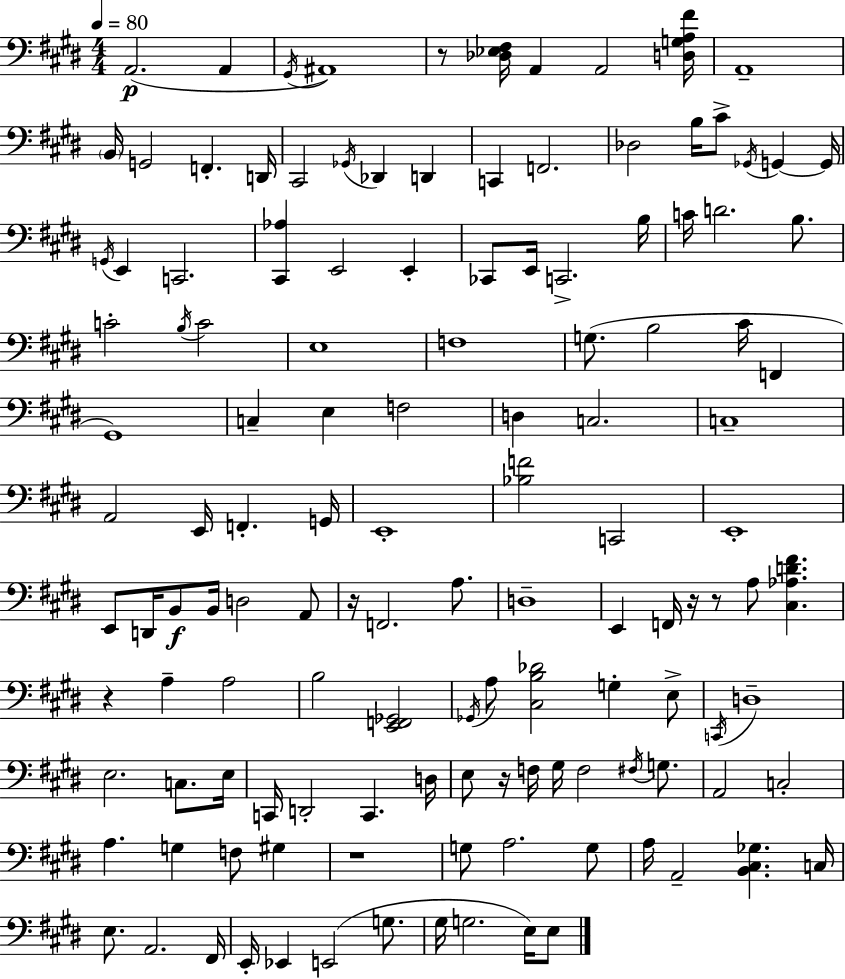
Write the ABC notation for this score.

X:1
T:
M:4/4
L:1/8
Q:1/4=80
K:E clef=bass
(!p!A,,6 A,,2 | {/G,,/2} ^A,,8) | z [_D,_E,F,]/2 A,,2 A,,4 [=D,=G,A,F]/2 | !tenuto!A,,8 |
B,,/2 =G,,4 .=F,,3 =D,,/2 | C,,4 {/_G,,/2} _D,,2 =D,,2 | =C,,2 =F,,6 | _D,4 B,/2 !accent!C {/_G,,/2} =G,,2- =G,,/2 |
{/=G,,/2} E,,2 =C,,6 | [C,,_A,]2 E,,4 .E,,2 | _C,, E,,/2 !accent!=C,,6 B,/2 | =C/2 =D6 B,3/2 |
.=C4 {/B,/2} =C4 | E,8 | =F,8 | (=G,3/2 B,4 C/2 =F,,2 |
G,,8) | !tenuto!=C,2 E,2 =F,4 | =D,2 =C,6 | !tenuto!=C,8 |
A,,4 E,,/2 .=F,,3 =G,,/2 | .E,,8 | [_B,=F]4 =C,,4 | .E,,8 |
E,, =D,,/2 !f!B,, B,,/2 =D,4 A,, | z/2 =F,,6 A,3/2 | !tenuto!=D,8 | E,,2 =F,,/2 z/2 z A, [C,_A,=D^F]3 |
z2 !tenuto!A,2 A,4 | B,4 [E,,=F,,_G,,]4 | {/_G,,/2} A, [C,B,_D]4 .=G,2 !accent!E, | {/=C,,/2} !tenuto!=D,8 |
E,6 =C,3/2 E,/2 | =C,,/2 .=D,,4 =C,,3 =D,/2 | E, z/2 =F,/2 G,/2 =F,4 {/^F,/2} =G,3/2 | A,,4 .=C,4 |
A,3 =G,2 =F, ^G,2 | z8 | =G, A,6 =G, | A,/2 !tenuto!A,,4 [B,,C,_G,]3 =C,/2 |
E,3/2 A,,6 F,,/2 | .E,,/2 _E,,2 (=E,,4 =G,3/2 | G,/2 =G,6 E,/2) E, |]